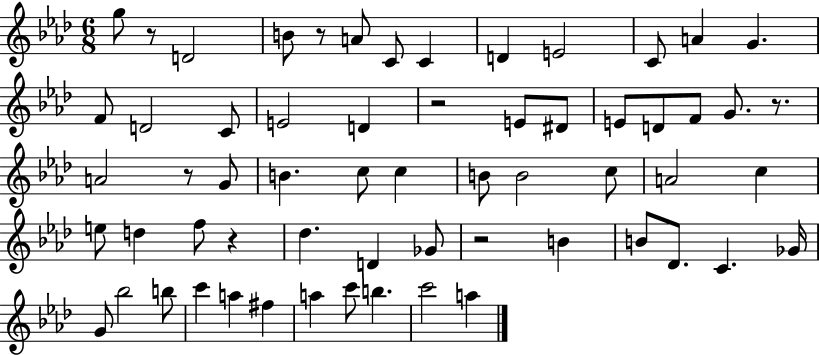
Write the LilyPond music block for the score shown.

{
  \clef treble
  \numericTimeSignature
  \time 6/8
  \key aes \major
  g''8 r8 d'2 | b'8 r8 a'8 c'8 c'4 | d'4 e'2 | c'8 a'4 g'4. | \break f'8 d'2 c'8 | e'2 d'4 | r2 e'8 dis'8 | e'8 d'8 f'8 g'8. r8. | \break a'2 r8 g'8 | b'4. c''8 c''4 | b'8 b'2 c''8 | a'2 c''4 | \break e''8 d''4 f''8 r4 | des''4. d'4 ges'8 | r2 b'4 | b'8 des'8. c'4. ges'16 | \break g'8 bes''2 b''8 | c'''4 a''4 fis''4 | a''4 c'''8 b''4. | c'''2 a''4 | \break \bar "|."
}